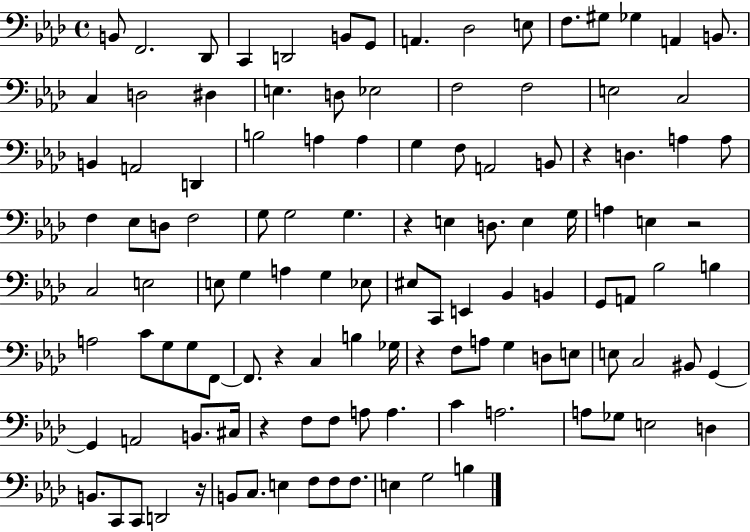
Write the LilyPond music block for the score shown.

{
  \clef bass
  \time 4/4
  \defaultTimeSignature
  \key aes \major
  b,8 f,2. des,8 | c,4 d,2 b,8 g,8 | a,4. des2 e8 | f8. gis8 ges4 a,4 b,8. | \break c4 d2 dis4 | e4. d8 ees2 | f2 f2 | e2 c2 | \break b,4 a,2 d,4 | b2 a4 a4 | g4 f8 a,2 b,8 | r4 d4. a4 a8 | \break f4 ees8 d8 f2 | g8 g2 g4. | r4 e4 d8. e4 g16 | a4 e4 r2 | \break c2 e2 | e8 g4 a4 g4 ees8 | eis8 c,8 e,4 bes,4 b,4 | g,8 a,8 bes2 b4 | \break a2 c'8 g8 g8 f,8~ | f,8. r4 c4 b4 ges16 | r4 f8 a8 g4 d8 e8 | e8 c2 bis,8 g,4~ | \break g,4 a,2 b,8. cis16 | r4 f8 f8 a8 a4. | c'4 a2. | a8 ges8 e2 d4 | \break b,8. c,8 c,8 d,2 r16 | b,8 c8. e4 f8 f8 f8. | e4 g2 b4 | \bar "|."
}